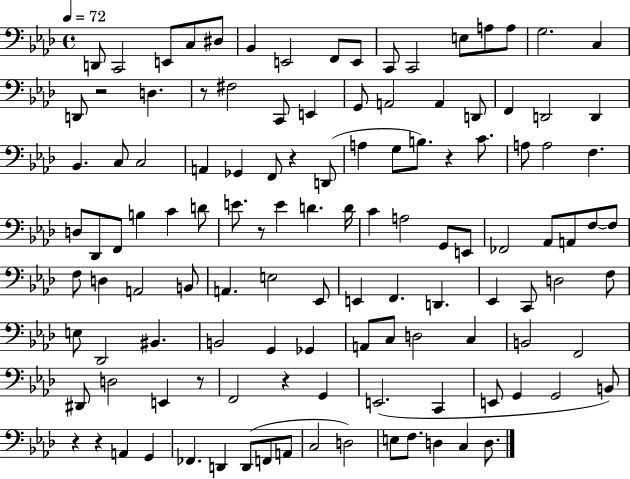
X:1
T:
M:C
L:1/8
Q:1/4=72
K:Ab clef=bass
=D,, C,,4 =E,, C, ^D, | B,,2 =E,,4 F,, =E,, | C,, C,,4 =E, =A, =A, | G,6 C,2 |
=D,, z4 =D,3 | z ^F,4 C,, =E,,2 | G,, =A,,4 =A,,2 =D,, | F,,2 =D,,4 =D,,2 |
B,,3 C, C,4 | =A,,2 _G,,2 F,, z2 (=D,, | =A,2 G, =B,3/2) z2 C3/2 | =A, =A,4 F,3 |
=D, _D,, F,, =B,2 C2 =D | =E3/2 z =E2 =D3 =D/2 | C2 =A,4 G,, =E,, | _F,,4 A,, =A,, =F,- =F, |
F, =D,2 =A,,4 =B,, | =A,,3 =E,4 _E,, | =E,,2 F,,3 =D,,3 | E,,2 C,, =D,4 F, |
=E, D,,4 ^B,,3 | =B,,4 G,,2 _G,,2 | =A,, C, =D,4 C,2 | =B,,4 F,,4 |
^D,, =D,4 =E,,2 z | F,,4 z2 G,,2 | (=E,,6 C,,2 | =E,, G,,2 G,,4 =B,,) |
z2 z2 =A,,2 G,,2 | _F,,3 =D,,2 (=D,, =F,, =A,, | C,4 =D,4) | =E, F,3/2 =D,2 C,2 =D,3/2 |]